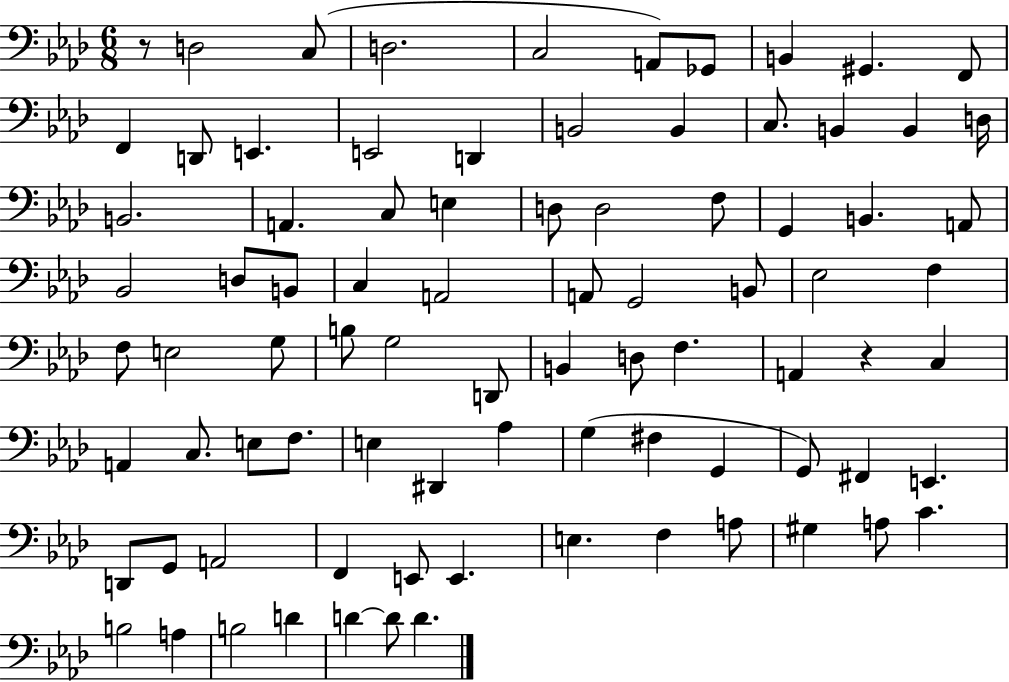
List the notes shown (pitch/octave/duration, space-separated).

R/e D3/h C3/e D3/h. C3/h A2/e Gb2/e B2/q G#2/q. F2/e F2/q D2/e E2/q. E2/h D2/q B2/h B2/q C3/e. B2/q B2/q D3/s B2/h. A2/q. C3/e E3/q D3/e D3/h F3/e G2/q B2/q. A2/e Bb2/h D3/e B2/e C3/q A2/h A2/e G2/h B2/e Eb3/h F3/q F3/e E3/h G3/e B3/e G3/h D2/e B2/q D3/e F3/q. A2/q R/q C3/q A2/q C3/e. E3/e F3/e. E3/q D#2/q Ab3/q G3/q F#3/q G2/q G2/e F#2/q E2/q. D2/e G2/e A2/h F2/q E2/e E2/q. E3/q. F3/q A3/e G#3/q A3/e C4/q. B3/h A3/q B3/h D4/q D4/q D4/e D4/q.